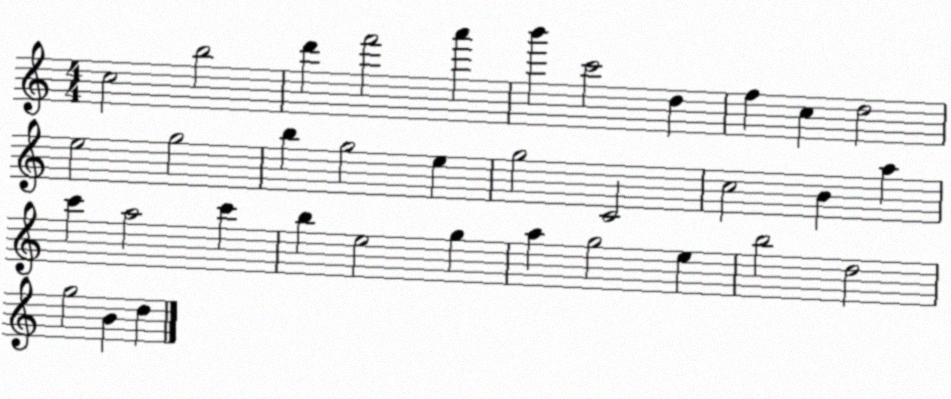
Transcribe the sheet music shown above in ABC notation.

X:1
T:
M:4/4
L:1/8
K:C
c4 b4 | d'2 f'4 a'2 | b'2 c'4 d2 | f2 c2 d4 |
e4 g4 | b2 g4 e2 | g4 C4 | c4 B2 a2 |
c'2 a4 c'2 | b2 e4 g2 | a2 g4 e2 | b4 d4 |
g4 B2 d2 |]